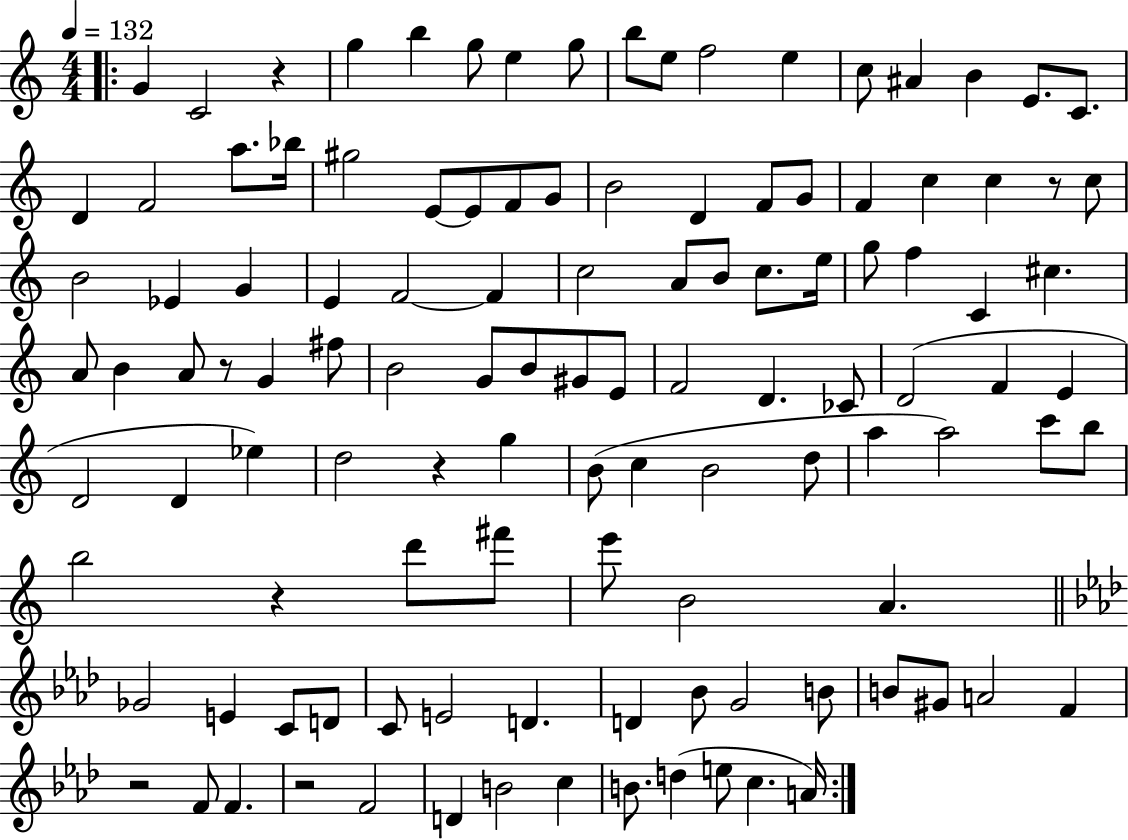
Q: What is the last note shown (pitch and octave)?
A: A4